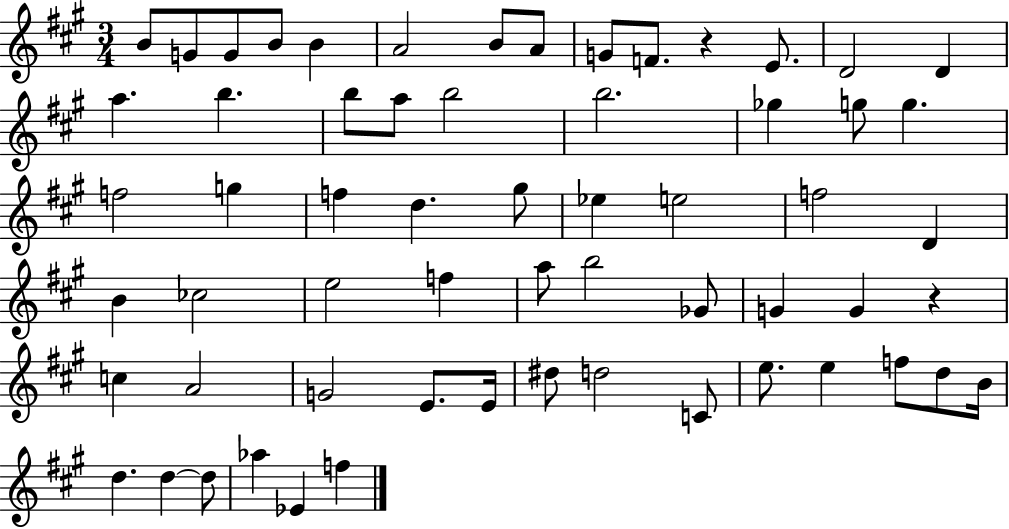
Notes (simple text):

B4/e G4/e G4/e B4/e B4/q A4/h B4/e A4/e G4/e F4/e. R/q E4/e. D4/h D4/q A5/q. B5/q. B5/e A5/e B5/h B5/h. Gb5/q G5/e G5/q. F5/h G5/q F5/q D5/q. G#5/e Eb5/q E5/h F5/h D4/q B4/q Cb5/h E5/h F5/q A5/e B5/h Gb4/e G4/q G4/q R/q C5/q A4/h G4/h E4/e. E4/s D#5/e D5/h C4/e E5/e. E5/q F5/e D5/e B4/s D5/q. D5/q D5/e Ab5/q Eb4/q F5/q